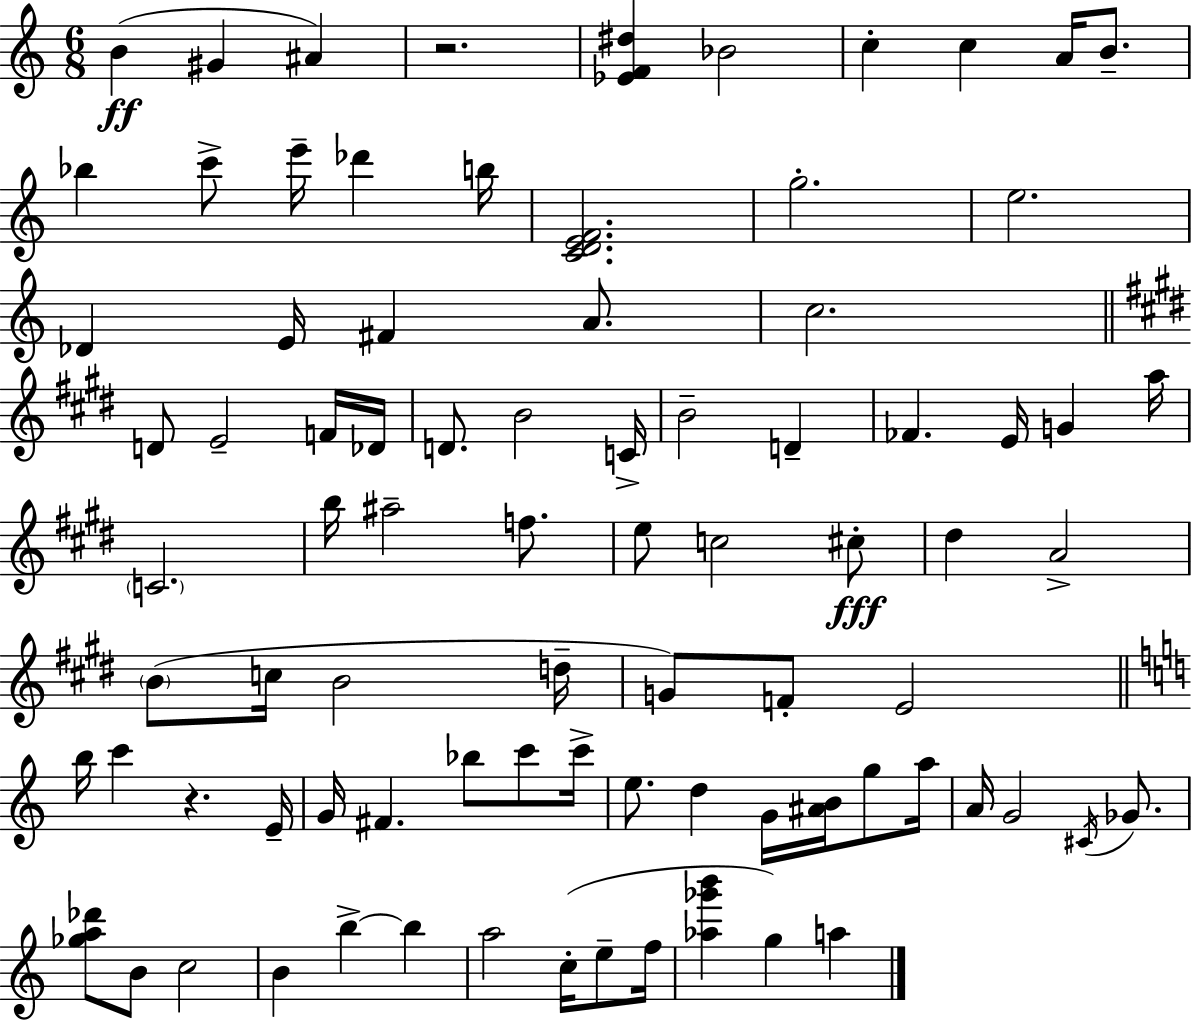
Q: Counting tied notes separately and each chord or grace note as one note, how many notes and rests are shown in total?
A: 84